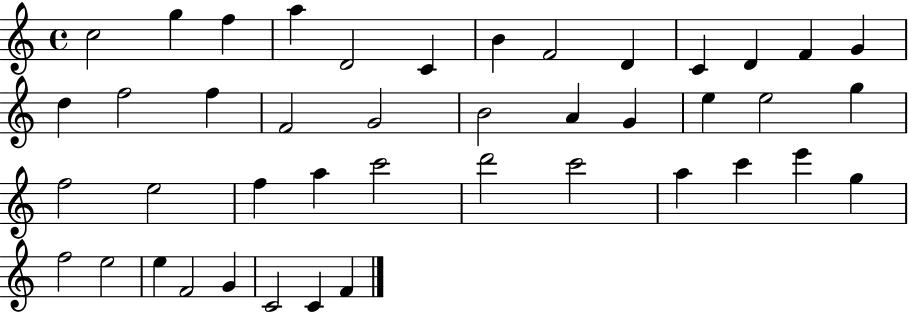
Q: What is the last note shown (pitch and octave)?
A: F4